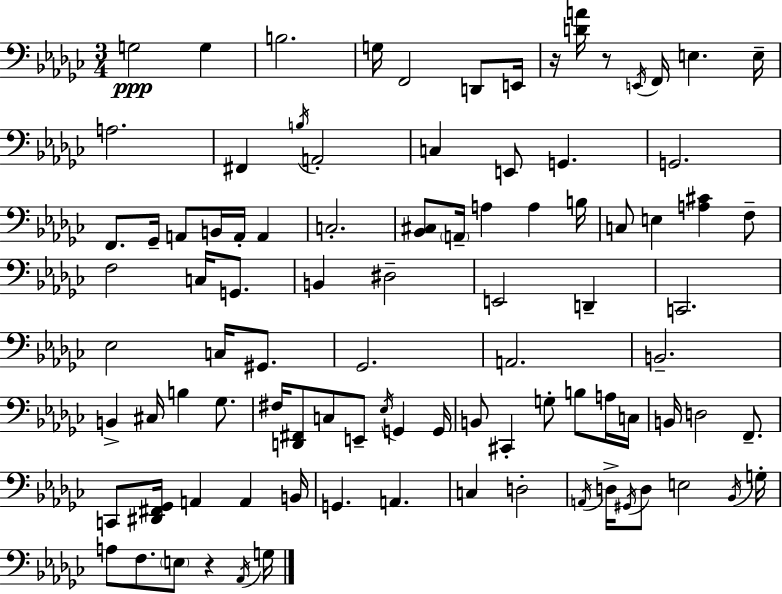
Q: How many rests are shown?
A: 3